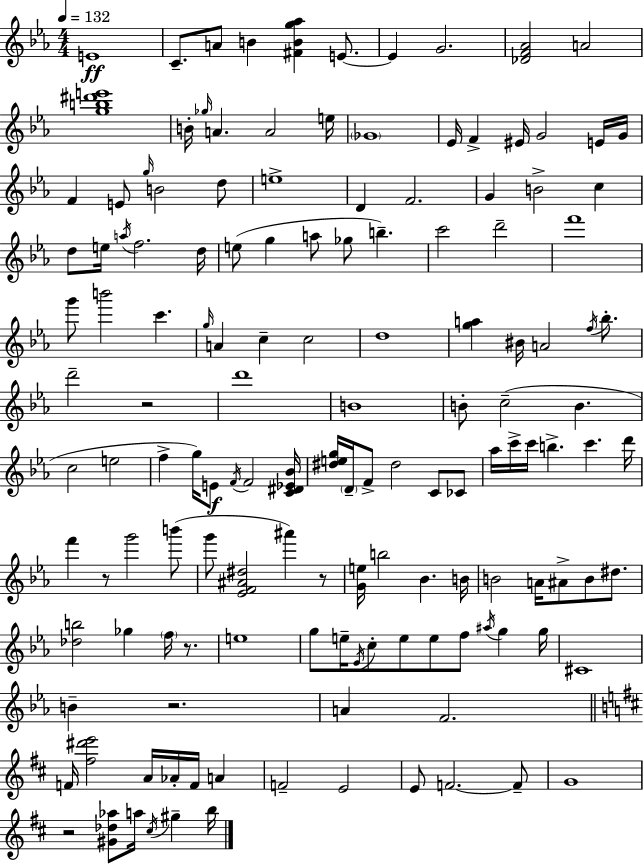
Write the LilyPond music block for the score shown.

{
  \clef treble
  \numericTimeSignature
  \time 4/4
  \key c \minor
  \tempo 4 = 132
  e'1\ff | c'8.-- a'8 b'4 <fis' b' g'' aes''>4 e'8.~ | e'4 g'2. | <des' f' aes'>2 a'2 | \break <g'' b'' dis''' e'''>1 | b'16-. \grace { ges''16 } a'4. a'2 e''16 | \parenthesize ges'1 | ees'16 f'4-> eis'16 g'2 e'16 g'16 | \break f'4 e'8 \grace { g''16 } b'2 d''8 | e''1-> | d'4 f'2. | g'4 b'2-> c''4 | \break d''8 e''16 \acciaccatura { a''16 } f''2. d''16 | e''8( g''4 a''8 ges''8 b''4.--) | c'''2 d'''2-- | f'''1 | \break g'''8 b'''2 c'''4. | \grace { g''16 } a'4 c''4-- c''2 | d''1 | <g'' a''>4 bis'16 a'2 \acciaccatura { f''16 } bes''8.-. | \break d'''2-- r2 | d'''1 | b'1 | b'8-. c''2--( b'4. | \break c''2 e''2 | f''4-> g''16) e'8\f \acciaccatura { f'16 } f'2 <c' dis' ees' bes'>16 | <dis'' e'' g''>16 \parenthesize d'16-- f'8-> dis''2 c'8 ces'8 | aes''16 c'''16-> c'''16 b''4.-> c'''4. d'''16 | \break f'''4 r8 g'''2 b'''8( | g'''8 <ees' f' ais' dis''>2 ais'''4) r8 | <g' e''>16 b''2 bes'4. b'16 | b'2 a'16 ais'8-> b'8 dis''8. | \break <des'' b''>2 ges''4 \parenthesize f''16 r8. | e''1 | g''8 e''16-- \acciaccatura { ees'16 } c''8-. e''8 e''8 f''8 \acciaccatura { ais''16 } g''4 g''16 | cis'1 | \break b'4-- r2. | a'4 f'2. | \bar "||" \break \key b \minor f'16 <fis'' dis''' e'''>2 a'16 aes'16-. f'16 a'4 | f'2-- e'2 | e'8 f'2.~ f'8-- | g'1 | \break r2 <gis' des'' aes''>8 a''16 \acciaccatura { cis''16 } gis''4-- b''16 | \bar "|."
}